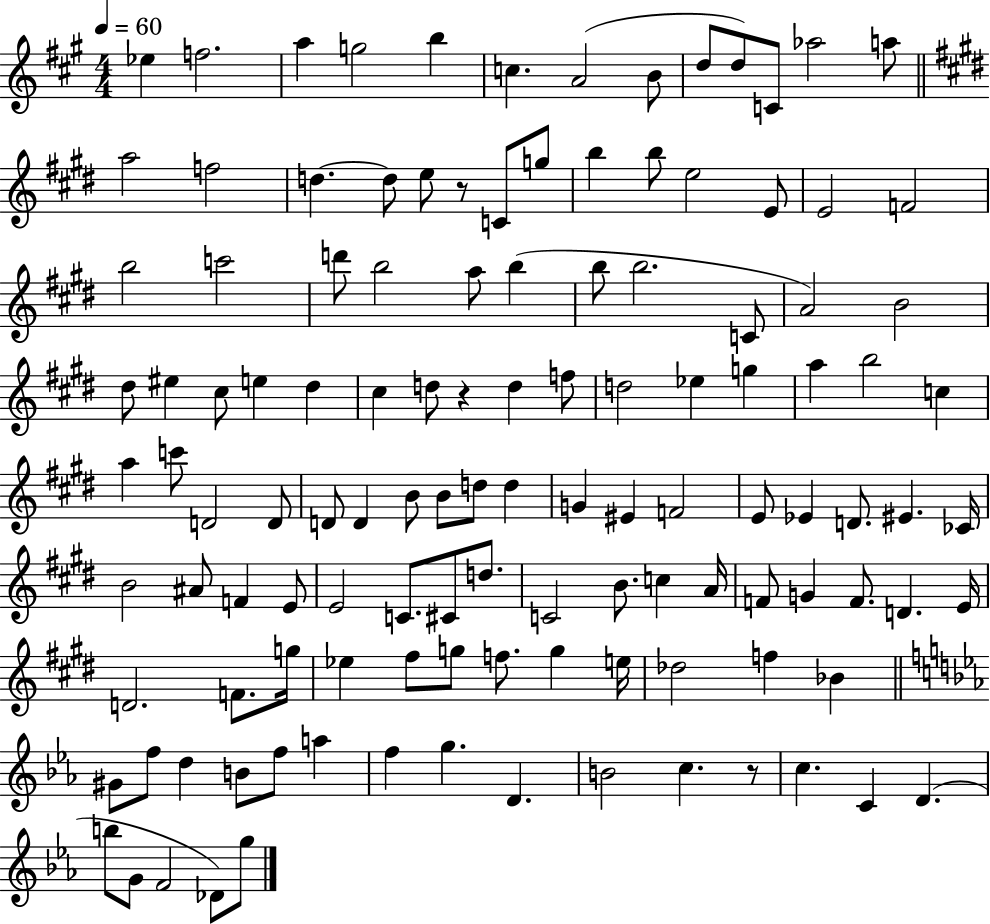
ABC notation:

X:1
T:
M:4/4
L:1/8
Q:1/4=60
K:A
_e2 =f6 | a2 =g4 b2 | =c3 (A4 B | d d) =C _a4 =a ||
K:E
a4 =f4 | =d3- =d e z =C =g | b2 b e4 E | E4 =F4 |
b4 =c'4 | =d' b4 a (b2 | b b6 =C | A4) B4 |
d ^e2 c =e2 d2 | c2 =d z2 =d2 =f | =d4 _e2 =g2 | a2 b4 =c2 |
a2 =c' =D4 =D | =D =D2 B B =d =d2 | =G2 ^E2 =F4 | E _E2 =D3/2 ^E3 _C/2 |
B4 ^A =F2 E | E4 =C3/2 ^C =d3/2 | =C4 B3/2 =c2 A/2 | =F =G2 =F3/2 =D3 E/2 |
=D6 =F3/2 =g/2 | _e2 f =g =f3/2 =g2 =e/2 | _d4 =f2 _B2 ||
K:Eb
^G f d2 =B f =a2 | f2 g3 D3 | =B4 c3 z | c3 C2 (D3 |
=b G F4 _D) g |]